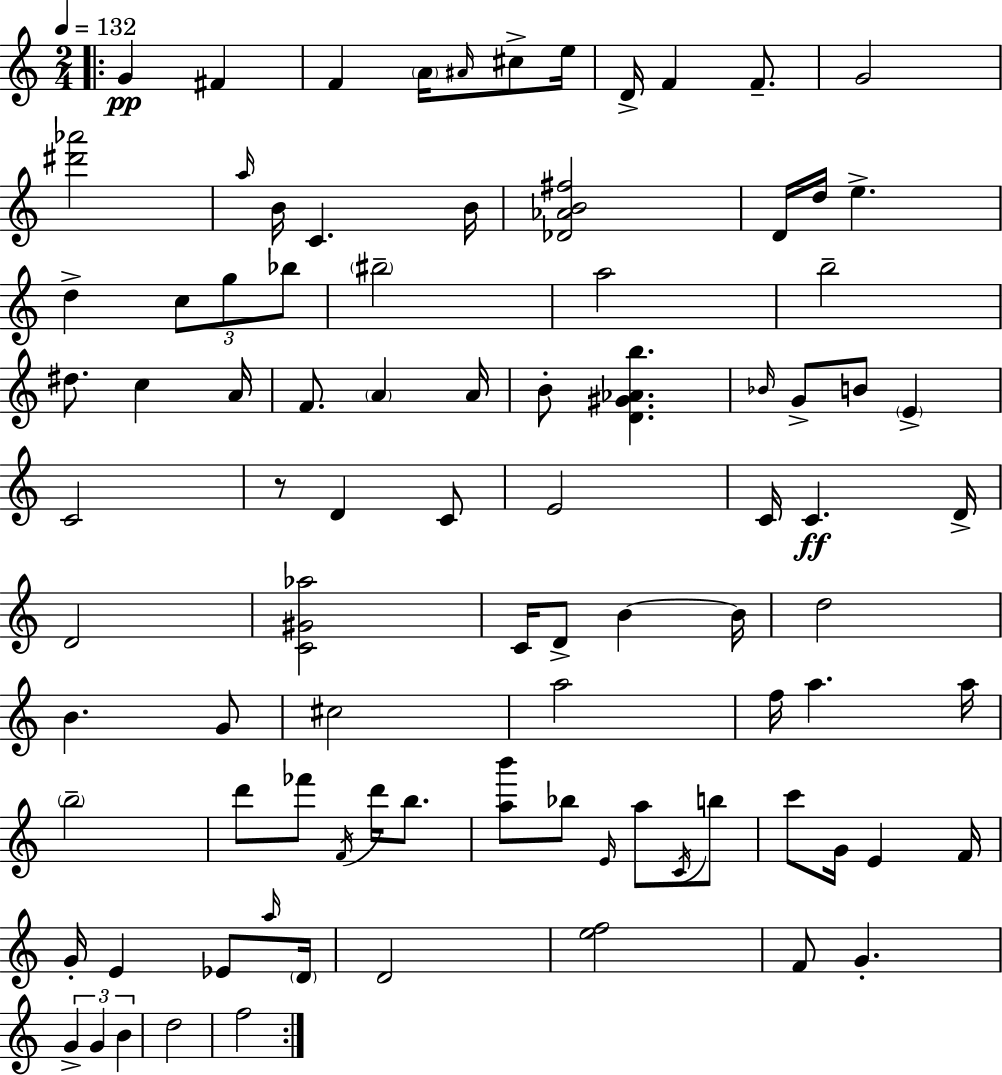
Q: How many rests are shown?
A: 1